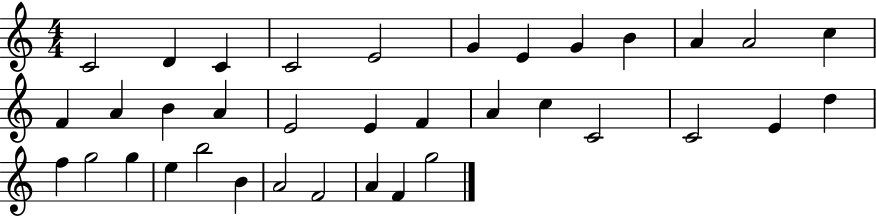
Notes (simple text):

C4/h D4/q C4/q C4/h E4/h G4/q E4/q G4/q B4/q A4/q A4/h C5/q F4/q A4/q B4/q A4/q E4/h E4/q F4/q A4/q C5/q C4/h C4/h E4/q D5/q F5/q G5/h G5/q E5/q B5/h B4/q A4/h F4/h A4/q F4/q G5/h